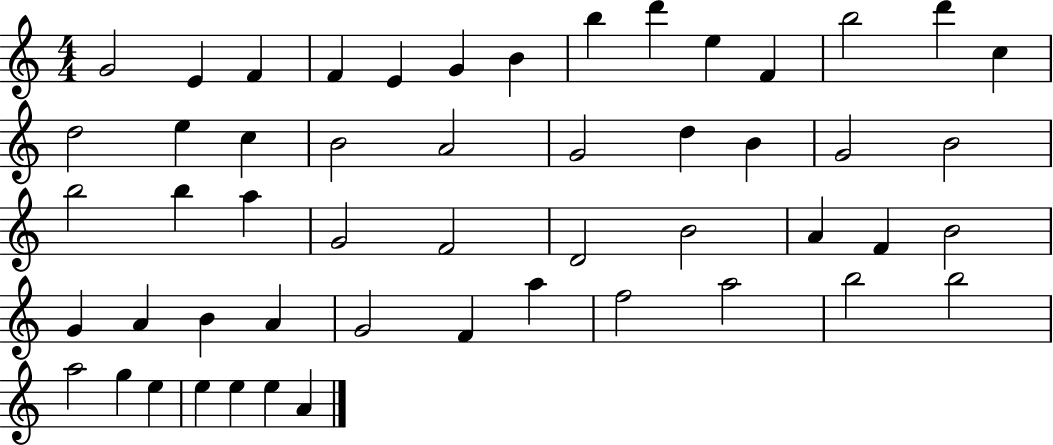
{
  \clef treble
  \numericTimeSignature
  \time 4/4
  \key c \major
  g'2 e'4 f'4 | f'4 e'4 g'4 b'4 | b''4 d'''4 e''4 f'4 | b''2 d'''4 c''4 | \break d''2 e''4 c''4 | b'2 a'2 | g'2 d''4 b'4 | g'2 b'2 | \break b''2 b''4 a''4 | g'2 f'2 | d'2 b'2 | a'4 f'4 b'2 | \break g'4 a'4 b'4 a'4 | g'2 f'4 a''4 | f''2 a''2 | b''2 b''2 | \break a''2 g''4 e''4 | e''4 e''4 e''4 a'4 | \bar "|."
}